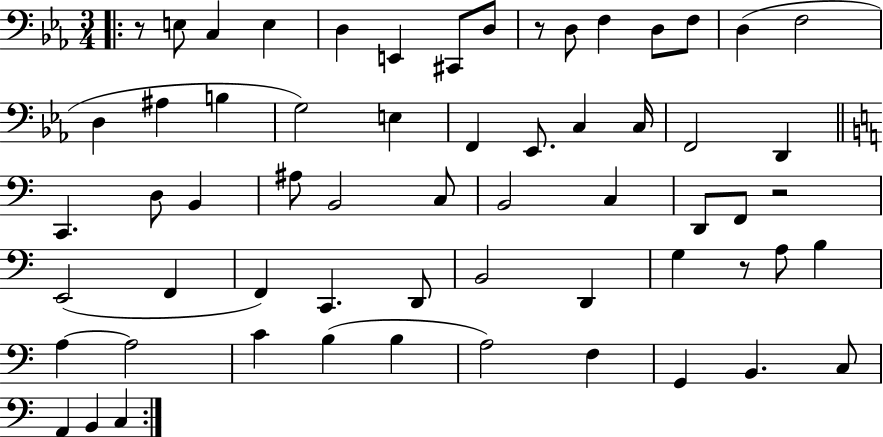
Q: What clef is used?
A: bass